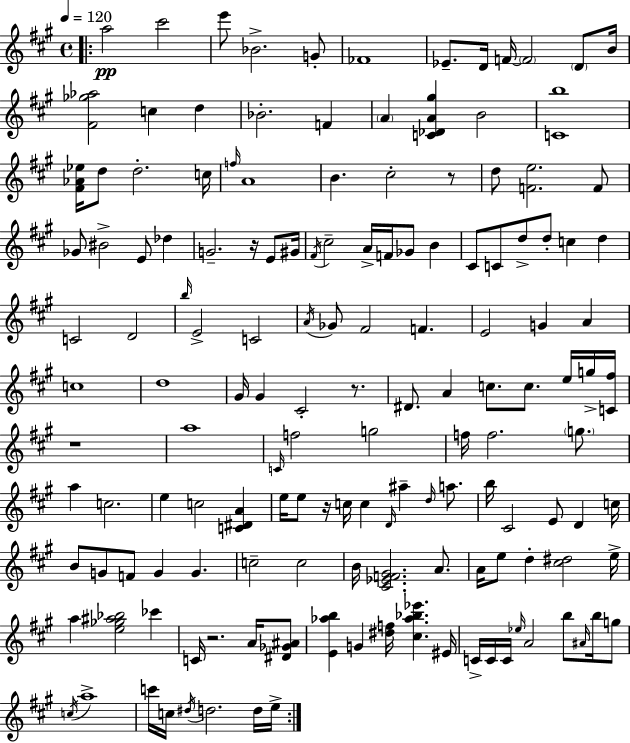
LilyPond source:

{
  \clef treble
  \time 4/4
  \defaultTimeSignature
  \key a \major
  \tempo 4 = 120
  \repeat volta 2 { \bar ".|:" a''2\pp cis'''2 | e'''8 bes'2.-> g'8-. | fes'1 | ees'8.-- d'16 f'16~ \parenthesize f'2 \parenthesize d'8 b'16 | \break <fis' ges'' aes''>2 c''4 d''4 | bes'2.-. f'4 | \parenthesize a'4 <c' des' a' gis''>4 b'2 | <c' b''>1 | \break <fis' aes' ees''>16 d''8 d''2.-. c''16 | \grace { f''16 } a'1 | b'4. cis''2-. r8 | d''8 <f' e''>2. f'8 | \break ges'8 bis'2-> e'8 des''4 | g'2.-- r16 e'8 gis'16 | \acciaccatura { fis'16 } cis''2-- a'16-> f'16 ges'8 b'4 | cis'8 c'8 d''8-> d''8-. c''4 d''4 | \break c'2 d'2 | \grace { b''16 } e'2-> c'2 | \acciaccatura { a'16 } ges'8 fis'2 f'4. | e'2 g'4 a'4 | \break c''1 | d''1 | gis'16 gis'4 cis'2-. r8. | dis'8. a'4 c''8. c''8. e''16 g''16-> <c' fis''>16 | \break r1 | a''1 | \grace { c'16 } f''2 g''2 | f''16 f''2. \parenthesize g''8. | \break a''4 c''2. | e''4 c''2 <c' dis' a'>4 | e''16 e''8 r16 c''16 c''4 \grace { d'16 } ais''4-- \grace { d''16 } a''8. | b''16 cis'2 e'8 d'4 c''16 | \break b'8 g'8 f'8 g'4 g'4. | c''2-- c''2 | b'16 <cis' ees' f' gis'>2. a'8. | a'16 e''8 d''4-. <cis'' dis''>2 e''16-> | \break a''4 <e'' ges'' ais'' bes''>2 ces'''4 | c'16 r2. a'16 <dis' ges' ais'>8 | <e' aes'' b''>4 g'4 <dis'' f''>16 <cis'' aes'' bes'' ees'''>4. eis'16 | c'16-> c'16 c'16 \grace { ees''16 } a'2 b''8 \grace { ais'16 } b''16 g''8 | \break \acciaccatura { c''16 } a''1-> | c'''16 c''16 \acciaccatura { dis''16 } d''2. d''16 e''16-> | }
}